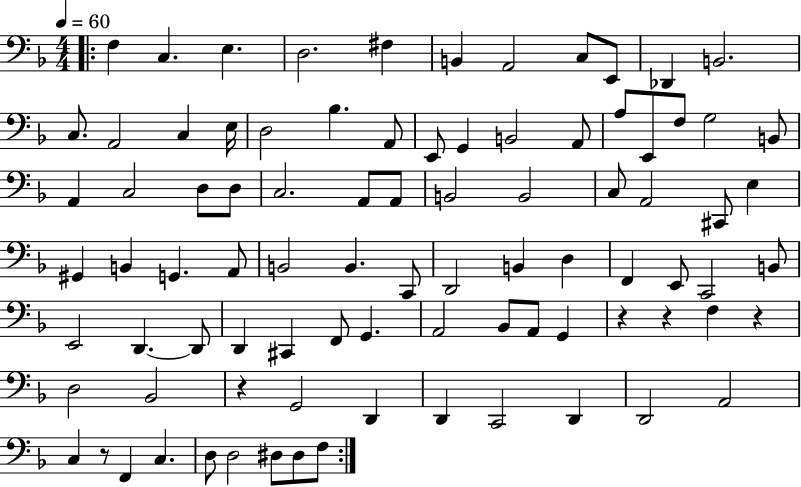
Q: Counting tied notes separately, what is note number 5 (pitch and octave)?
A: F#3